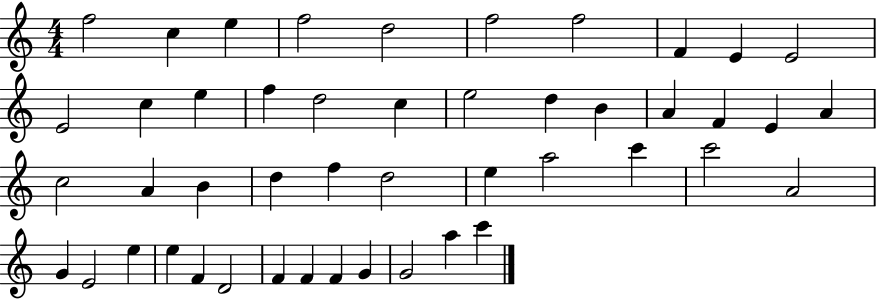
{
  \clef treble
  \numericTimeSignature
  \time 4/4
  \key c \major
  f''2 c''4 e''4 | f''2 d''2 | f''2 f''2 | f'4 e'4 e'2 | \break e'2 c''4 e''4 | f''4 d''2 c''4 | e''2 d''4 b'4 | a'4 f'4 e'4 a'4 | \break c''2 a'4 b'4 | d''4 f''4 d''2 | e''4 a''2 c'''4 | c'''2 a'2 | \break g'4 e'2 e''4 | e''4 f'4 d'2 | f'4 f'4 f'4 g'4 | g'2 a''4 c'''4 | \break \bar "|."
}